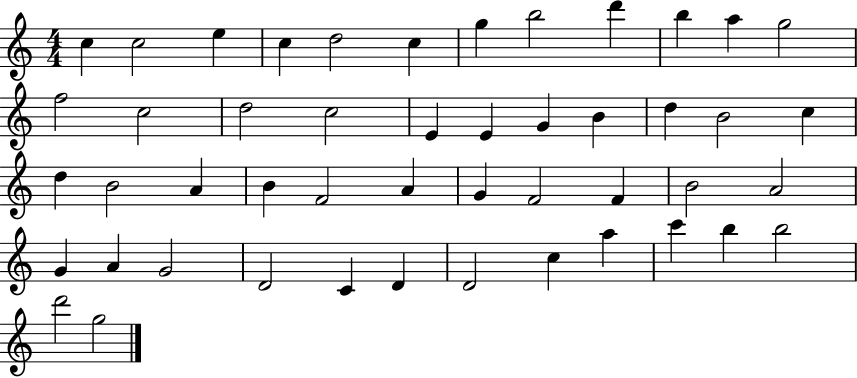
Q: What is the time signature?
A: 4/4